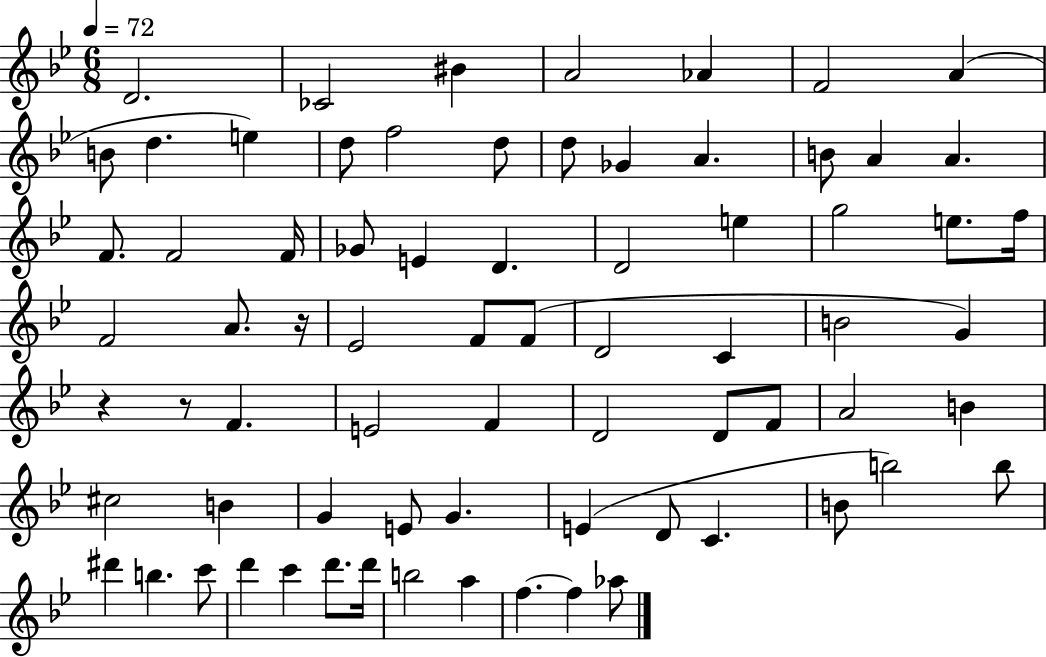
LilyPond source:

{
  \clef treble
  \numericTimeSignature
  \time 6/8
  \key bes \major
  \tempo 4 = 72
  d'2. | ces'2 bis'4 | a'2 aes'4 | f'2 a'4( | \break b'8 d''4. e''4) | d''8 f''2 d''8 | d''8 ges'4 a'4. | b'8 a'4 a'4. | \break f'8. f'2 f'16 | ges'8 e'4 d'4. | d'2 e''4 | g''2 e''8. f''16 | \break f'2 a'8. r16 | ees'2 f'8 f'8( | d'2 c'4 | b'2 g'4) | \break r4 r8 f'4. | e'2 f'4 | d'2 d'8 f'8 | a'2 b'4 | \break cis''2 b'4 | g'4 e'8 g'4. | e'4( d'8 c'4. | b'8 b''2) b''8 | \break dis'''4 b''4. c'''8 | d'''4 c'''4 d'''8. d'''16 | b''2 a''4 | f''4.~ f''4 aes''8 | \break \bar "|."
}